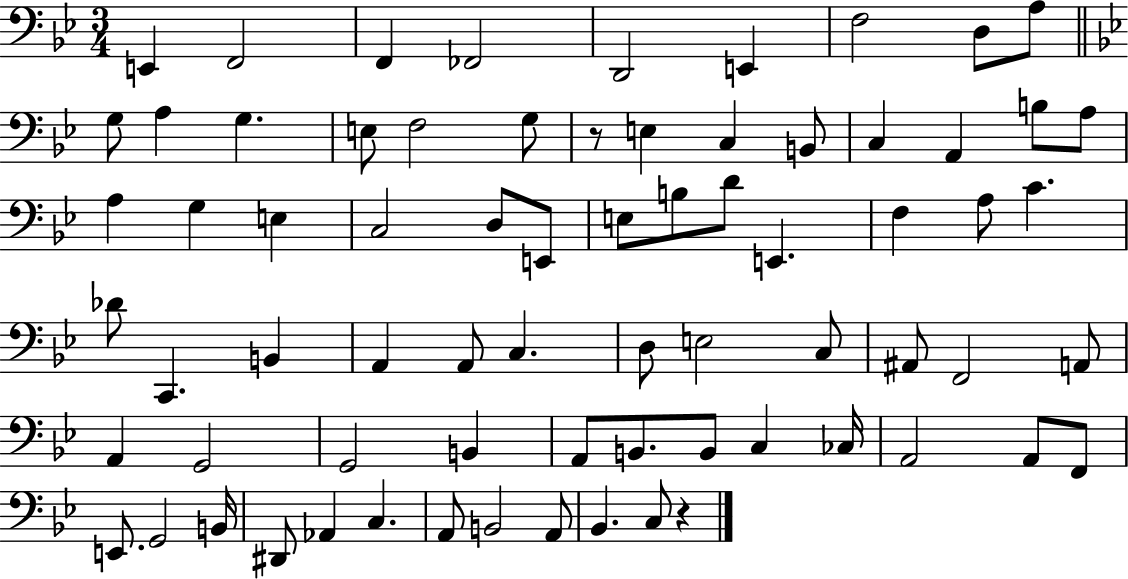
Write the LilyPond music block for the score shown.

{
  \clef bass
  \numericTimeSignature
  \time 3/4
  \key bes \major
  e,4 f,2 | f,4 fes,2 | d,2 e,4 | f2 d8 a8 | \break \bar "||" \break \key g \minor g8 a4 g4. | e8 f2 g8 | r8 e4 c4 b,8 | c4 a,4 b8 a8 | \break a4 g4 e4 | c2 d8 e,8 | e8 b8 d'8 e,4. | f4 a8 c'4. | \break des'8 c,4. b,4 | a,4 a,8 c4. | d8 e2 c8 | ais,8 f,2 a,8 | \break a,4 g,2 | g,2 b,4 | a,8 b,8. b,8 c4 ces16 | a,2 a,8 f,8 | \break e,8. g,2 b,16 | dis,8 aes,4 c4. | a,8 b,2 a,8 | bes,4. c8 r4 | \break \bar "|."
}